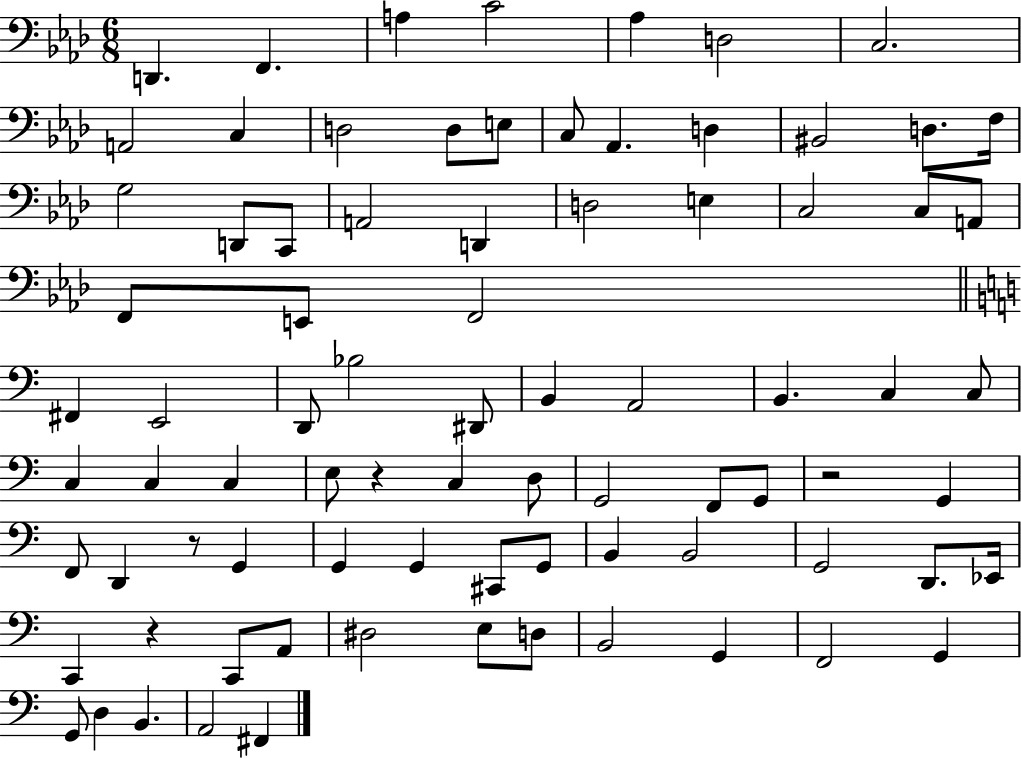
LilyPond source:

{
  \clef bass
  \numericTimeSignature
  \time 6/8
  \key aes \major
  d,4. f,4. | a4 c'2 | aes4 d2 | c2. | \break a,2 c4 | d2 d8 e8 | c8 aes,4. d4 | bis,2 d8. f16 | \break g2 d,8 c,8 | a,2 d,4 | d2 e4 | c2 c8 a,8 | \break f,8 e,8 f,2 | \bar "||" \break \key c \major fis,4 e,2 | d,8 bes2 dis,8 | b,4 a,2 | b,4. c4 c8 | \break c4 c4 c4 | e8 r4 c4 d8 | g,2 f,8 g,8 | r2 g,4 | \break f,8 d,4 r8 g,4 | g,4 g,4 cis,8 g,8 | b,4 b,2 | g,2 d,8. ees,16 | \break c,4 r4 c,8 a,8 | dis2 e8 d8 | b,2 g,4 | f,2 g,4 | \break g,8 d4 b,4. | a,2 fis,4 | \bar "|."
}